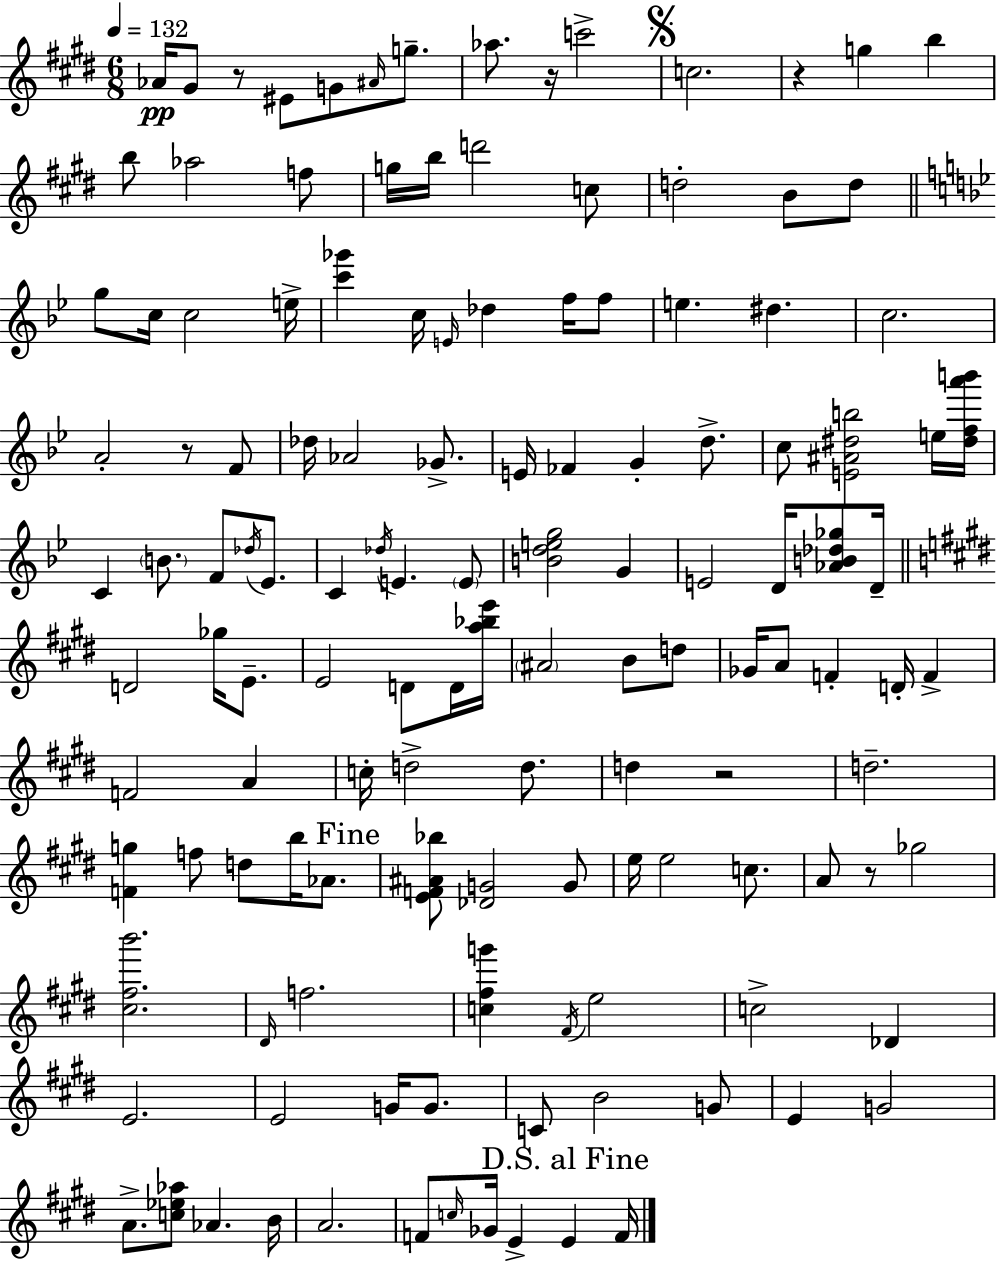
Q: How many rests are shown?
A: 6